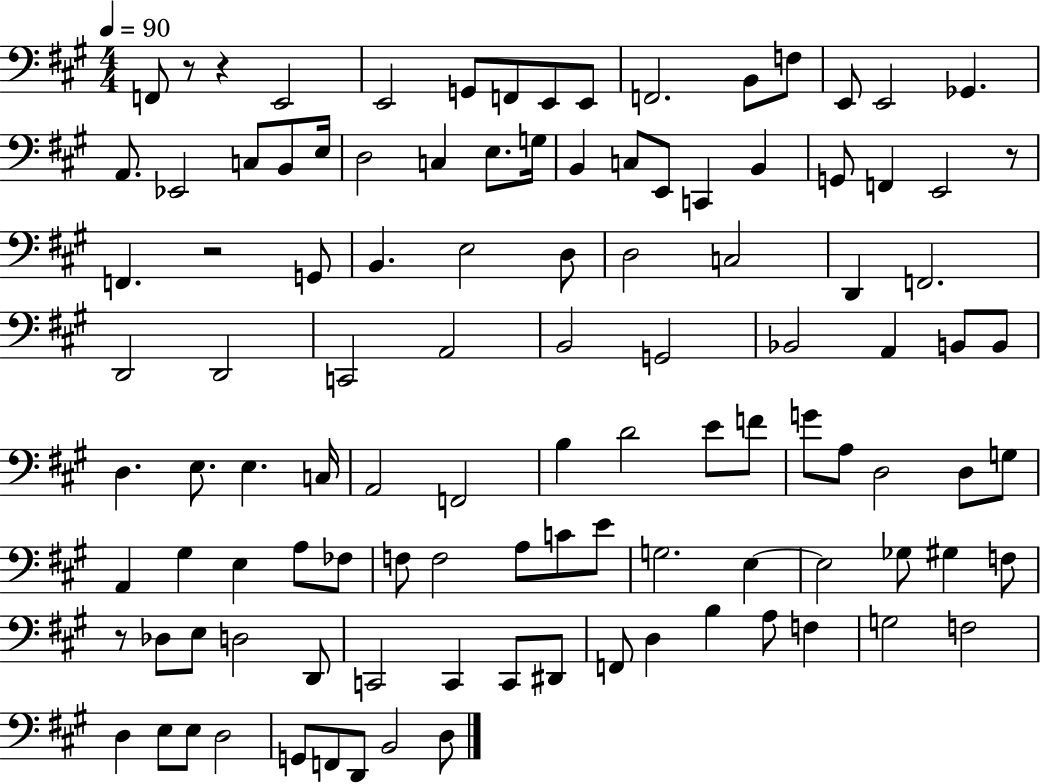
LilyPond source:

{
  \clef bass
  \numericTimeSignature
  \time 4/4
  \key a \major
  \tempo 4 = 90
  f,8 r8 r4 e,2 | e,2 g,8 f,8 e,8 e,8 | f,2. b,8 f8 | e,8 e,2 ges,4. | \break a,8. ees,2 c8 b,8 e16 | d2 c4 e8. g16 | b,4 c8 e,8 c,4 b,4 | g,8 f,4 e,2 r8 | \break f,4. r2 g,8 | b,4. e2 d8 | d2 c2 | d,4 f,2. | \break d,2 d,2 | c,2 a,2 | b,2 g,2 | bes,2 a,4 b,8 b,8 | \break d4. e8. e4. c16 | a,2 f,2 | b4 d'2 e'8 f'8 | g'8 a8 d2 d8 g8 | \break a,4 gis4 e4 a8 fes8 | f8 f2 a8 c'8 e'8 | g2. e4~ | e2 ges8 gis4 f8 | \break r8 des8 e8 d2 d,8 | c,2 c,4 c,8 dis,8 | f,8 d4 b4 a8 f4 | g2 f2 | \break d4 e8 e8 d2 | g,8 f,8 d,8 b,2 d8 | \bar "|."
}